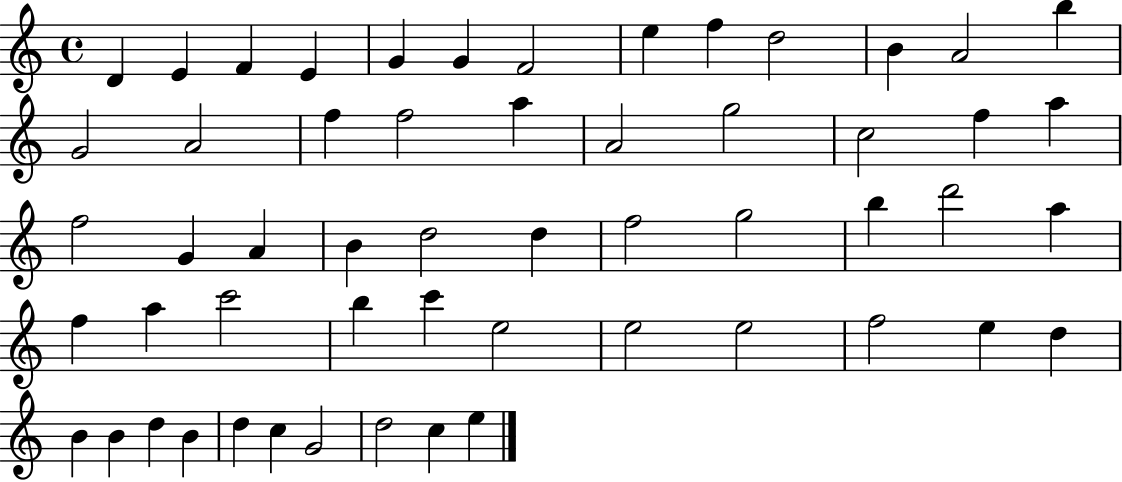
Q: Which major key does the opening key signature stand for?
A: C major